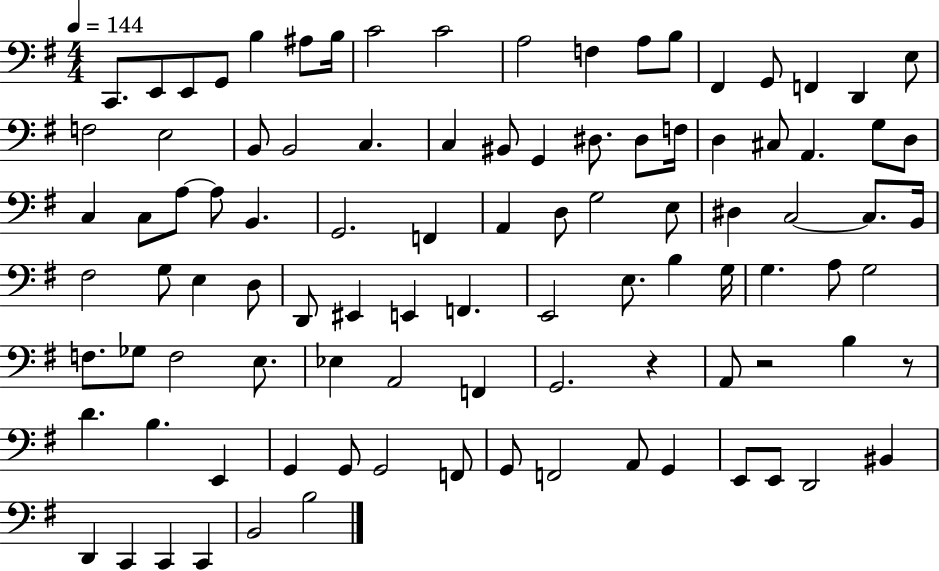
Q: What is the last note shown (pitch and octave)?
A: B3